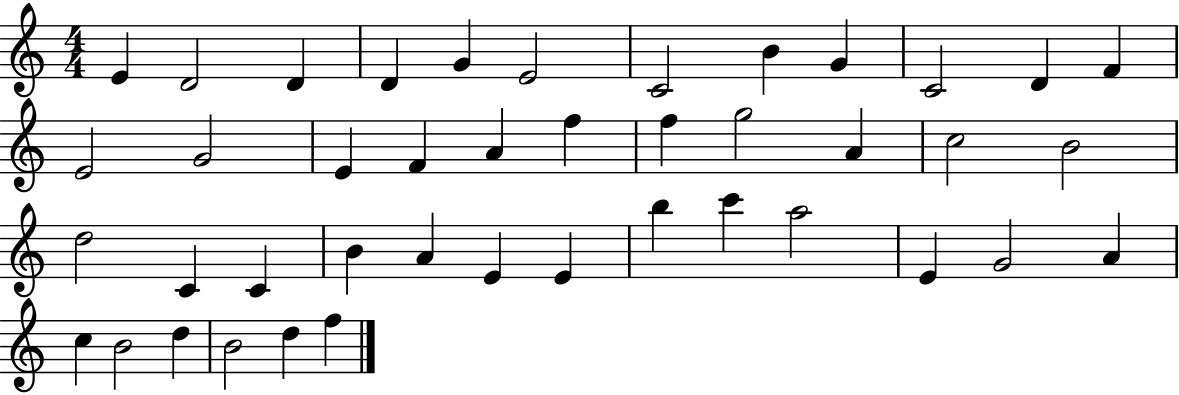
{
  \clef treble
  \numericTimeSignature
  \time 4/4
  \key c \major
  e'4 d'2 d'4 | d'4 g'4 e'2 | c'2 b'4 g'4 | c'2 d'4 f'4 | \break e'2 g'2 | e'4 f'4 a'4 f''4 | f''4 g''2 a'4 | c''2 b'2 | \break d''2 c'4 c'4 | b'4 a'4 e'4 e'4 | b''4 c'''4 a''2 | e'4 g'2 a'4 | \break c''4 b'2 d''4 | b'2 d''4 f''4 | \bar "|."
}